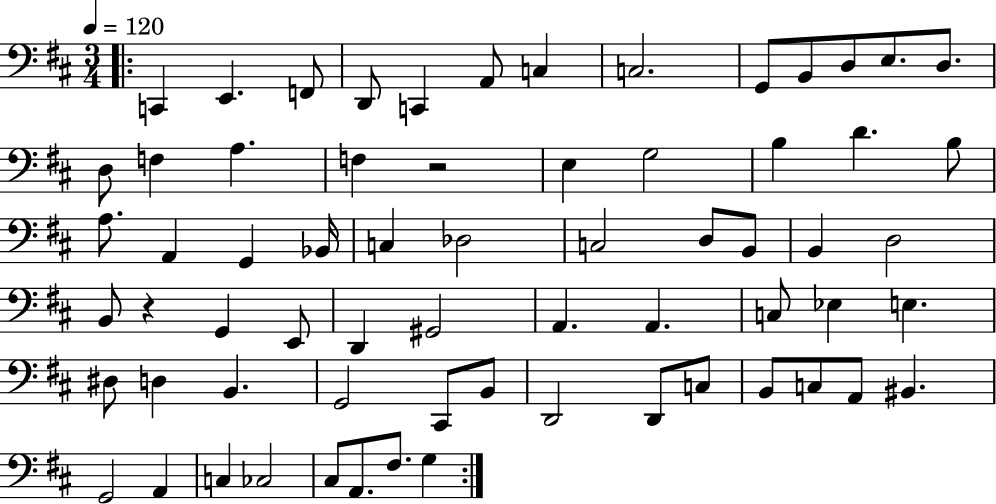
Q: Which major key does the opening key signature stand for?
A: D major